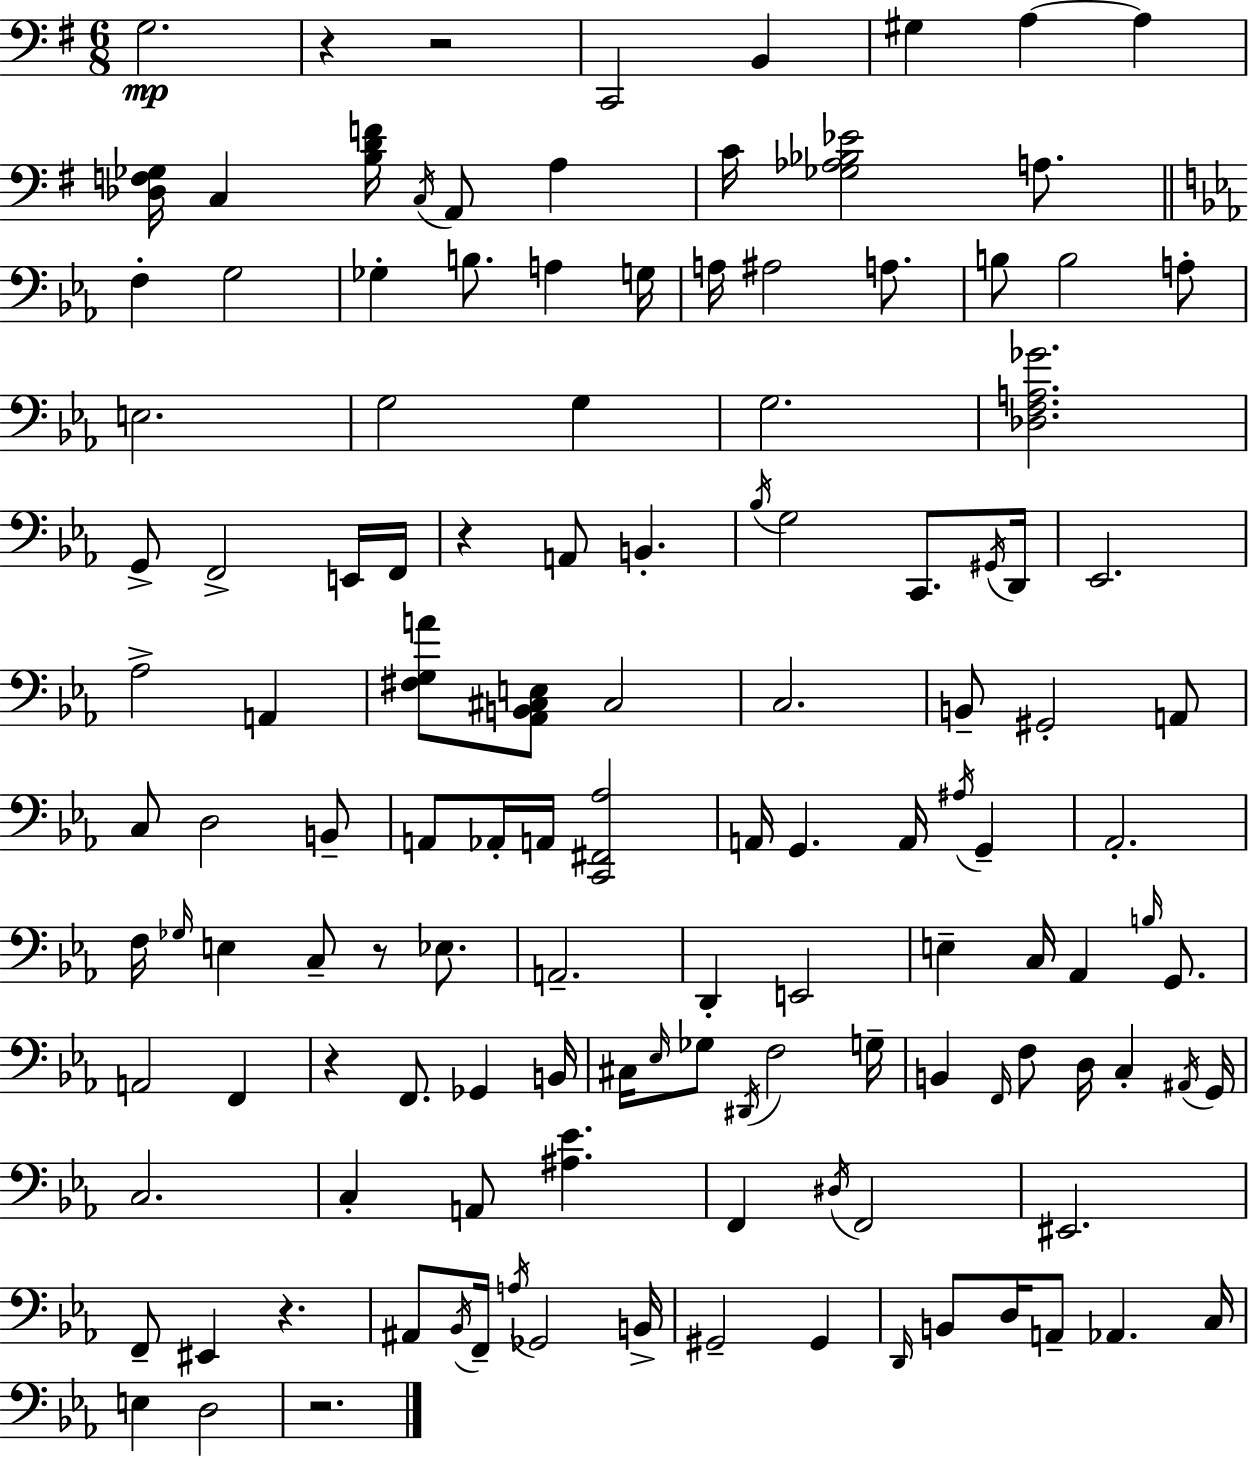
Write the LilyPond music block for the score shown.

{
  \clef bass
  \numericTimeSignature
  \time 6/8
  \key e \minor
  g2.\mp | r4 r2 | c,2 b,4 | gis4 a4~ a4 | \break <des f ges>16 c4 <b d' f'>16 \acciaccatura { c16 } a,8 a4 | c'16 <ges aes bes ees'>2 a8. | \bar "||" \break \key c \minor f4-. g2 | ges4-. b8. a4 g16 | a16 ais2 a8. | b8 b2 a8-. | \break e2. | g2 g4 | g2. | <des f a ges'>2. | \break g,8-> f,2-> e,16 f,16 | r4 a,8 b,4.-. | \acciaccatura { bes16 } g2 c,8. \acciaccatura { gis,16 } d,16 | ees,2. | \break aes2-> a,4 | <fis g a'>8 <aes, b, cis e>8 cis2 | c2. | b,8-- gis,2-. a,8 | \break c8 d2 b,8-- | a,8 aes,16-. a,16 <c, fis, aes>2 | a,16 g,4. a,16 \acciaccatura { ais16 } g,4-- | aes,2.-. | \break f16 \grace { ges16 } e4 c8-- r8 ees8. | a,2.-- | d,4-. e,2 | e4-- c16 aes,4 \grace { b16 } g,8. | \break a,2 f,4 | r4 f,8. ges,4 b,16 | cis16 \grace { ees16 } ges8 \acciaccatura { dis,16 } f2 g16-- | b,4 \grace { f,16 } f8 d16 c4-. \acciaccatura { ais,16 } g,16 | \break c2. | c4-. a,8 <ais ees'>4. | f,4 \acciaccatura { dis16 } f,2 | eis,2. | \break f,8-- eis,4 r4. | ais,8 \acciaccatura { bes,16 } f,16-- \acciaccatura { a16 } ges,2 b,16-> | gis,2-- gis,4 | \grace { d,16 } b,8 d16 a,8-- aes,4. c16 | \break e4 d2 | r2. | \bar "|."
}